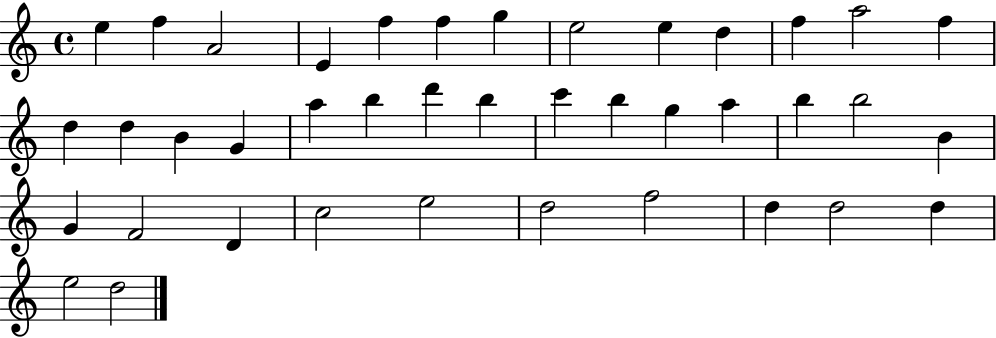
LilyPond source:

{
  \clef treble
  \time 4/4
  \defaultTimeSignature
  \key c \major
  e''4 f''4 a'2 | e'4 f''4 f''4 g''4 | e''2 e''4 d''4 | f''4 a''2 f''4 | \break d''4 d''4 b'4 g'4 | a''4 b''4 d'''4 b''4 | c'''4 b''4 g''4 a''4 | b''4 b''2 b'4 | \break g'4 f'2 d'4 | c''2 e''2 | d''2 f''2 | d''4 d''2 d''4 | \break e''2 d''2 | \bar "|."
}